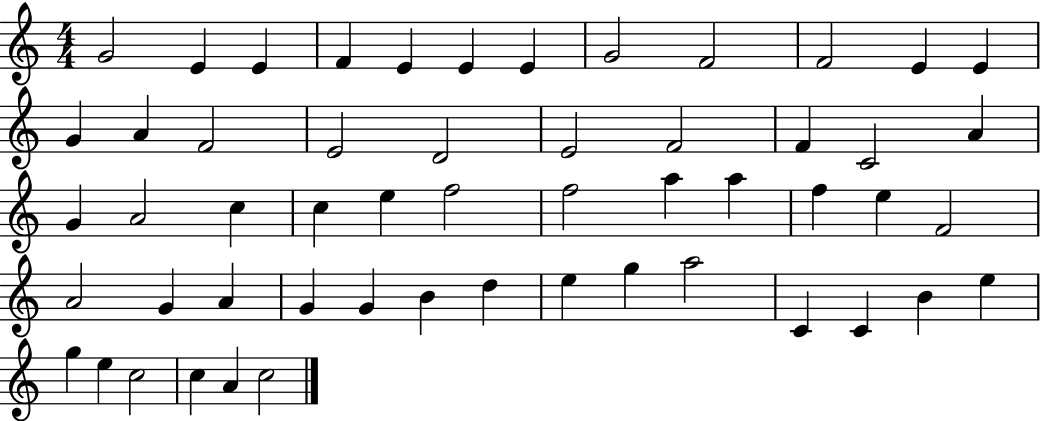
{
  \clef treble
  \numericTimeSignature
  \time 4/4
  \key c \major
  g'2 e'4 e'4 | f'4 e'4 e'4 e'4 | g'2 f'2 | f'2 e'4 e'4 | \break g'4 a'4 f'2 | e'2 d'2 | e'2 f'2 | f'4 c'2 a'4 | \break g'4 a'2 c''4 | c''4 e''4 f''2 | f''2 a''4 a''4 | f''4 e''4 f'2 | \break a'2 g'4 a'4 | g'4 g'4 b'4 d''4 | e''4 g''4 a''2 | c'4 c'4 b'4 e''4 | \break g''4 e''4 c''2 | c''4 a'4 c''2 | \bar "|."
}